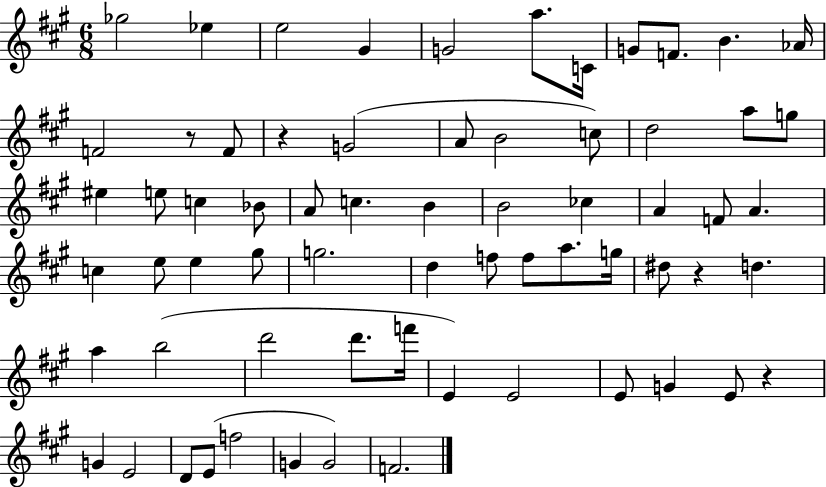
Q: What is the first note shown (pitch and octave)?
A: Gb5